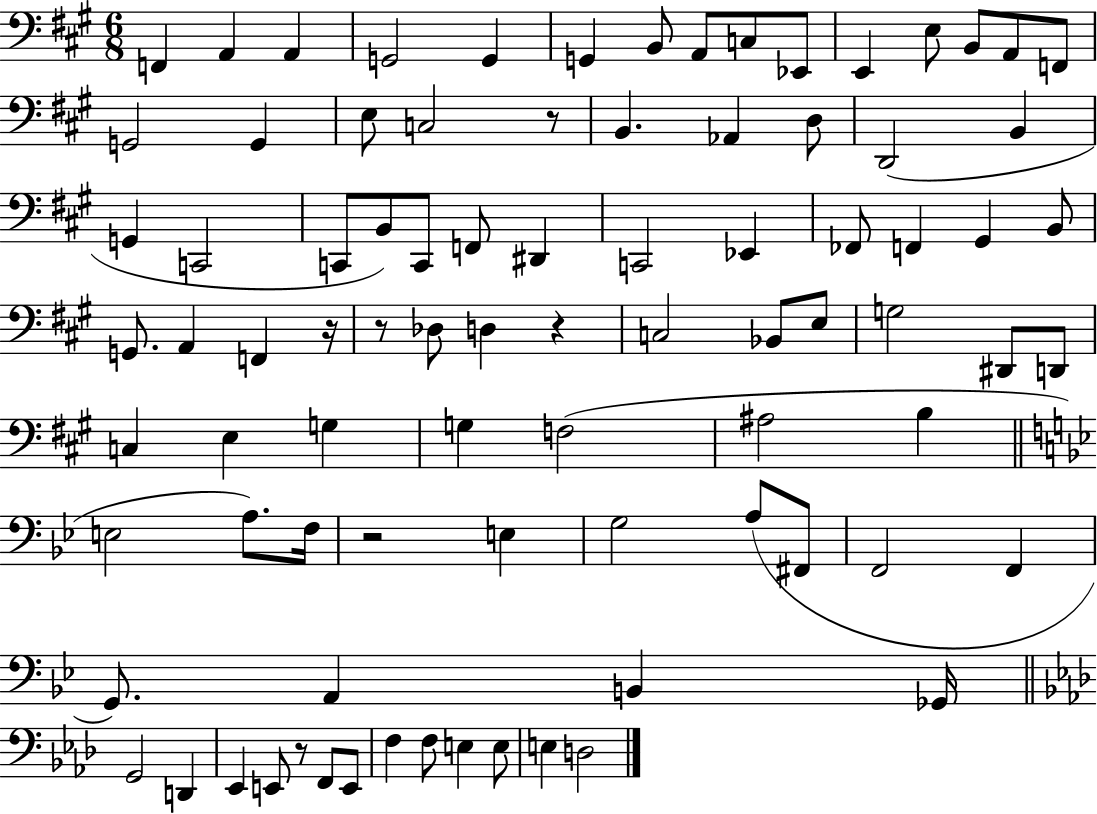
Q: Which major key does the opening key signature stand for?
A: A major